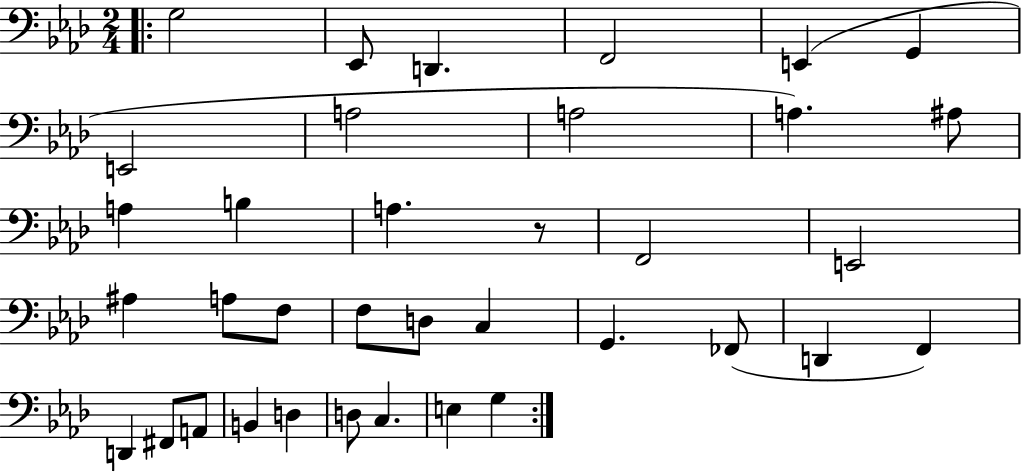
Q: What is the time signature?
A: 2/4